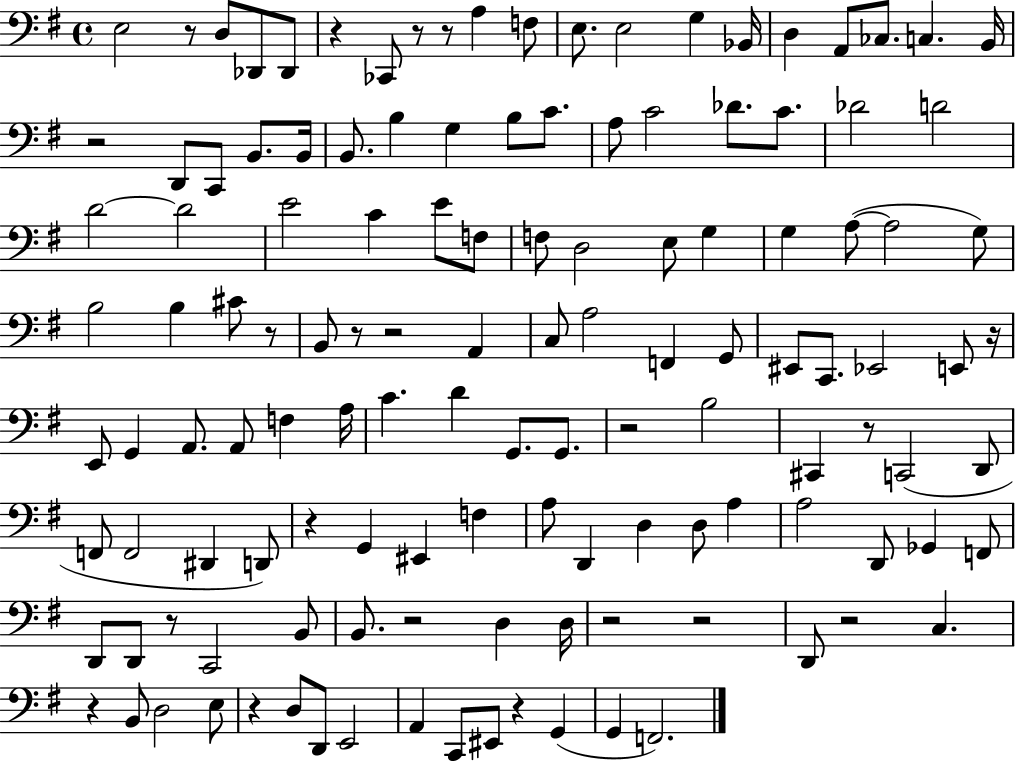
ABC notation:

X:1
T:
M:C
L:1/8
K:G clef=bass
E,4 z D, _D,, _D,, | z2 _C,, z z A,2 =F, | E,3/2 E,4 G,2 _B,,/2 | D,2 A,, _C,3/2 =C,3 B,,/2 |
z4 D,, C,, B,,3/2 B,,/2 | B,,3/2 B,2 G,2 B, C3/2 | A, C4 _D3/2 C3/2 | _D4 =D4 |
D4- D4 | E4 C2 E =F, | =F, D,4 E, G,2 | G,2 (A,- A,4 G,) |
B,4 B,2 ^C z | B,, z z4 A,,2 | C, A,4 =F,,2 G,, | ^E,, C,,3/2 _E,,4 =E,, z/2 |
E,, G,,2 A,,3/2 A,, =F,2 A,/2 | C3 D2 G,,3/2 G,,3/2 | z4 B,4 | ^C,,2 z (=C,,4 D,, |
=F,, =F,,4 ^D,,2 =D,,) | z2 G,,2 ^E,,2 =F,2 | A, D,,2 D,2 D, A,2 | A,4 D,, _G,,2 =F,, |
D,, D,, z C,,4 B,, | B,,3/2 z4 D,2 D,/2 | z4 z4 | D,, z4 C,3 |
z2 B,, D,4 E, | z2 D, D,, E,,4 | A,,2 C,, ^E,, z2 (G,,2 | G,,2 =F,,6) |]